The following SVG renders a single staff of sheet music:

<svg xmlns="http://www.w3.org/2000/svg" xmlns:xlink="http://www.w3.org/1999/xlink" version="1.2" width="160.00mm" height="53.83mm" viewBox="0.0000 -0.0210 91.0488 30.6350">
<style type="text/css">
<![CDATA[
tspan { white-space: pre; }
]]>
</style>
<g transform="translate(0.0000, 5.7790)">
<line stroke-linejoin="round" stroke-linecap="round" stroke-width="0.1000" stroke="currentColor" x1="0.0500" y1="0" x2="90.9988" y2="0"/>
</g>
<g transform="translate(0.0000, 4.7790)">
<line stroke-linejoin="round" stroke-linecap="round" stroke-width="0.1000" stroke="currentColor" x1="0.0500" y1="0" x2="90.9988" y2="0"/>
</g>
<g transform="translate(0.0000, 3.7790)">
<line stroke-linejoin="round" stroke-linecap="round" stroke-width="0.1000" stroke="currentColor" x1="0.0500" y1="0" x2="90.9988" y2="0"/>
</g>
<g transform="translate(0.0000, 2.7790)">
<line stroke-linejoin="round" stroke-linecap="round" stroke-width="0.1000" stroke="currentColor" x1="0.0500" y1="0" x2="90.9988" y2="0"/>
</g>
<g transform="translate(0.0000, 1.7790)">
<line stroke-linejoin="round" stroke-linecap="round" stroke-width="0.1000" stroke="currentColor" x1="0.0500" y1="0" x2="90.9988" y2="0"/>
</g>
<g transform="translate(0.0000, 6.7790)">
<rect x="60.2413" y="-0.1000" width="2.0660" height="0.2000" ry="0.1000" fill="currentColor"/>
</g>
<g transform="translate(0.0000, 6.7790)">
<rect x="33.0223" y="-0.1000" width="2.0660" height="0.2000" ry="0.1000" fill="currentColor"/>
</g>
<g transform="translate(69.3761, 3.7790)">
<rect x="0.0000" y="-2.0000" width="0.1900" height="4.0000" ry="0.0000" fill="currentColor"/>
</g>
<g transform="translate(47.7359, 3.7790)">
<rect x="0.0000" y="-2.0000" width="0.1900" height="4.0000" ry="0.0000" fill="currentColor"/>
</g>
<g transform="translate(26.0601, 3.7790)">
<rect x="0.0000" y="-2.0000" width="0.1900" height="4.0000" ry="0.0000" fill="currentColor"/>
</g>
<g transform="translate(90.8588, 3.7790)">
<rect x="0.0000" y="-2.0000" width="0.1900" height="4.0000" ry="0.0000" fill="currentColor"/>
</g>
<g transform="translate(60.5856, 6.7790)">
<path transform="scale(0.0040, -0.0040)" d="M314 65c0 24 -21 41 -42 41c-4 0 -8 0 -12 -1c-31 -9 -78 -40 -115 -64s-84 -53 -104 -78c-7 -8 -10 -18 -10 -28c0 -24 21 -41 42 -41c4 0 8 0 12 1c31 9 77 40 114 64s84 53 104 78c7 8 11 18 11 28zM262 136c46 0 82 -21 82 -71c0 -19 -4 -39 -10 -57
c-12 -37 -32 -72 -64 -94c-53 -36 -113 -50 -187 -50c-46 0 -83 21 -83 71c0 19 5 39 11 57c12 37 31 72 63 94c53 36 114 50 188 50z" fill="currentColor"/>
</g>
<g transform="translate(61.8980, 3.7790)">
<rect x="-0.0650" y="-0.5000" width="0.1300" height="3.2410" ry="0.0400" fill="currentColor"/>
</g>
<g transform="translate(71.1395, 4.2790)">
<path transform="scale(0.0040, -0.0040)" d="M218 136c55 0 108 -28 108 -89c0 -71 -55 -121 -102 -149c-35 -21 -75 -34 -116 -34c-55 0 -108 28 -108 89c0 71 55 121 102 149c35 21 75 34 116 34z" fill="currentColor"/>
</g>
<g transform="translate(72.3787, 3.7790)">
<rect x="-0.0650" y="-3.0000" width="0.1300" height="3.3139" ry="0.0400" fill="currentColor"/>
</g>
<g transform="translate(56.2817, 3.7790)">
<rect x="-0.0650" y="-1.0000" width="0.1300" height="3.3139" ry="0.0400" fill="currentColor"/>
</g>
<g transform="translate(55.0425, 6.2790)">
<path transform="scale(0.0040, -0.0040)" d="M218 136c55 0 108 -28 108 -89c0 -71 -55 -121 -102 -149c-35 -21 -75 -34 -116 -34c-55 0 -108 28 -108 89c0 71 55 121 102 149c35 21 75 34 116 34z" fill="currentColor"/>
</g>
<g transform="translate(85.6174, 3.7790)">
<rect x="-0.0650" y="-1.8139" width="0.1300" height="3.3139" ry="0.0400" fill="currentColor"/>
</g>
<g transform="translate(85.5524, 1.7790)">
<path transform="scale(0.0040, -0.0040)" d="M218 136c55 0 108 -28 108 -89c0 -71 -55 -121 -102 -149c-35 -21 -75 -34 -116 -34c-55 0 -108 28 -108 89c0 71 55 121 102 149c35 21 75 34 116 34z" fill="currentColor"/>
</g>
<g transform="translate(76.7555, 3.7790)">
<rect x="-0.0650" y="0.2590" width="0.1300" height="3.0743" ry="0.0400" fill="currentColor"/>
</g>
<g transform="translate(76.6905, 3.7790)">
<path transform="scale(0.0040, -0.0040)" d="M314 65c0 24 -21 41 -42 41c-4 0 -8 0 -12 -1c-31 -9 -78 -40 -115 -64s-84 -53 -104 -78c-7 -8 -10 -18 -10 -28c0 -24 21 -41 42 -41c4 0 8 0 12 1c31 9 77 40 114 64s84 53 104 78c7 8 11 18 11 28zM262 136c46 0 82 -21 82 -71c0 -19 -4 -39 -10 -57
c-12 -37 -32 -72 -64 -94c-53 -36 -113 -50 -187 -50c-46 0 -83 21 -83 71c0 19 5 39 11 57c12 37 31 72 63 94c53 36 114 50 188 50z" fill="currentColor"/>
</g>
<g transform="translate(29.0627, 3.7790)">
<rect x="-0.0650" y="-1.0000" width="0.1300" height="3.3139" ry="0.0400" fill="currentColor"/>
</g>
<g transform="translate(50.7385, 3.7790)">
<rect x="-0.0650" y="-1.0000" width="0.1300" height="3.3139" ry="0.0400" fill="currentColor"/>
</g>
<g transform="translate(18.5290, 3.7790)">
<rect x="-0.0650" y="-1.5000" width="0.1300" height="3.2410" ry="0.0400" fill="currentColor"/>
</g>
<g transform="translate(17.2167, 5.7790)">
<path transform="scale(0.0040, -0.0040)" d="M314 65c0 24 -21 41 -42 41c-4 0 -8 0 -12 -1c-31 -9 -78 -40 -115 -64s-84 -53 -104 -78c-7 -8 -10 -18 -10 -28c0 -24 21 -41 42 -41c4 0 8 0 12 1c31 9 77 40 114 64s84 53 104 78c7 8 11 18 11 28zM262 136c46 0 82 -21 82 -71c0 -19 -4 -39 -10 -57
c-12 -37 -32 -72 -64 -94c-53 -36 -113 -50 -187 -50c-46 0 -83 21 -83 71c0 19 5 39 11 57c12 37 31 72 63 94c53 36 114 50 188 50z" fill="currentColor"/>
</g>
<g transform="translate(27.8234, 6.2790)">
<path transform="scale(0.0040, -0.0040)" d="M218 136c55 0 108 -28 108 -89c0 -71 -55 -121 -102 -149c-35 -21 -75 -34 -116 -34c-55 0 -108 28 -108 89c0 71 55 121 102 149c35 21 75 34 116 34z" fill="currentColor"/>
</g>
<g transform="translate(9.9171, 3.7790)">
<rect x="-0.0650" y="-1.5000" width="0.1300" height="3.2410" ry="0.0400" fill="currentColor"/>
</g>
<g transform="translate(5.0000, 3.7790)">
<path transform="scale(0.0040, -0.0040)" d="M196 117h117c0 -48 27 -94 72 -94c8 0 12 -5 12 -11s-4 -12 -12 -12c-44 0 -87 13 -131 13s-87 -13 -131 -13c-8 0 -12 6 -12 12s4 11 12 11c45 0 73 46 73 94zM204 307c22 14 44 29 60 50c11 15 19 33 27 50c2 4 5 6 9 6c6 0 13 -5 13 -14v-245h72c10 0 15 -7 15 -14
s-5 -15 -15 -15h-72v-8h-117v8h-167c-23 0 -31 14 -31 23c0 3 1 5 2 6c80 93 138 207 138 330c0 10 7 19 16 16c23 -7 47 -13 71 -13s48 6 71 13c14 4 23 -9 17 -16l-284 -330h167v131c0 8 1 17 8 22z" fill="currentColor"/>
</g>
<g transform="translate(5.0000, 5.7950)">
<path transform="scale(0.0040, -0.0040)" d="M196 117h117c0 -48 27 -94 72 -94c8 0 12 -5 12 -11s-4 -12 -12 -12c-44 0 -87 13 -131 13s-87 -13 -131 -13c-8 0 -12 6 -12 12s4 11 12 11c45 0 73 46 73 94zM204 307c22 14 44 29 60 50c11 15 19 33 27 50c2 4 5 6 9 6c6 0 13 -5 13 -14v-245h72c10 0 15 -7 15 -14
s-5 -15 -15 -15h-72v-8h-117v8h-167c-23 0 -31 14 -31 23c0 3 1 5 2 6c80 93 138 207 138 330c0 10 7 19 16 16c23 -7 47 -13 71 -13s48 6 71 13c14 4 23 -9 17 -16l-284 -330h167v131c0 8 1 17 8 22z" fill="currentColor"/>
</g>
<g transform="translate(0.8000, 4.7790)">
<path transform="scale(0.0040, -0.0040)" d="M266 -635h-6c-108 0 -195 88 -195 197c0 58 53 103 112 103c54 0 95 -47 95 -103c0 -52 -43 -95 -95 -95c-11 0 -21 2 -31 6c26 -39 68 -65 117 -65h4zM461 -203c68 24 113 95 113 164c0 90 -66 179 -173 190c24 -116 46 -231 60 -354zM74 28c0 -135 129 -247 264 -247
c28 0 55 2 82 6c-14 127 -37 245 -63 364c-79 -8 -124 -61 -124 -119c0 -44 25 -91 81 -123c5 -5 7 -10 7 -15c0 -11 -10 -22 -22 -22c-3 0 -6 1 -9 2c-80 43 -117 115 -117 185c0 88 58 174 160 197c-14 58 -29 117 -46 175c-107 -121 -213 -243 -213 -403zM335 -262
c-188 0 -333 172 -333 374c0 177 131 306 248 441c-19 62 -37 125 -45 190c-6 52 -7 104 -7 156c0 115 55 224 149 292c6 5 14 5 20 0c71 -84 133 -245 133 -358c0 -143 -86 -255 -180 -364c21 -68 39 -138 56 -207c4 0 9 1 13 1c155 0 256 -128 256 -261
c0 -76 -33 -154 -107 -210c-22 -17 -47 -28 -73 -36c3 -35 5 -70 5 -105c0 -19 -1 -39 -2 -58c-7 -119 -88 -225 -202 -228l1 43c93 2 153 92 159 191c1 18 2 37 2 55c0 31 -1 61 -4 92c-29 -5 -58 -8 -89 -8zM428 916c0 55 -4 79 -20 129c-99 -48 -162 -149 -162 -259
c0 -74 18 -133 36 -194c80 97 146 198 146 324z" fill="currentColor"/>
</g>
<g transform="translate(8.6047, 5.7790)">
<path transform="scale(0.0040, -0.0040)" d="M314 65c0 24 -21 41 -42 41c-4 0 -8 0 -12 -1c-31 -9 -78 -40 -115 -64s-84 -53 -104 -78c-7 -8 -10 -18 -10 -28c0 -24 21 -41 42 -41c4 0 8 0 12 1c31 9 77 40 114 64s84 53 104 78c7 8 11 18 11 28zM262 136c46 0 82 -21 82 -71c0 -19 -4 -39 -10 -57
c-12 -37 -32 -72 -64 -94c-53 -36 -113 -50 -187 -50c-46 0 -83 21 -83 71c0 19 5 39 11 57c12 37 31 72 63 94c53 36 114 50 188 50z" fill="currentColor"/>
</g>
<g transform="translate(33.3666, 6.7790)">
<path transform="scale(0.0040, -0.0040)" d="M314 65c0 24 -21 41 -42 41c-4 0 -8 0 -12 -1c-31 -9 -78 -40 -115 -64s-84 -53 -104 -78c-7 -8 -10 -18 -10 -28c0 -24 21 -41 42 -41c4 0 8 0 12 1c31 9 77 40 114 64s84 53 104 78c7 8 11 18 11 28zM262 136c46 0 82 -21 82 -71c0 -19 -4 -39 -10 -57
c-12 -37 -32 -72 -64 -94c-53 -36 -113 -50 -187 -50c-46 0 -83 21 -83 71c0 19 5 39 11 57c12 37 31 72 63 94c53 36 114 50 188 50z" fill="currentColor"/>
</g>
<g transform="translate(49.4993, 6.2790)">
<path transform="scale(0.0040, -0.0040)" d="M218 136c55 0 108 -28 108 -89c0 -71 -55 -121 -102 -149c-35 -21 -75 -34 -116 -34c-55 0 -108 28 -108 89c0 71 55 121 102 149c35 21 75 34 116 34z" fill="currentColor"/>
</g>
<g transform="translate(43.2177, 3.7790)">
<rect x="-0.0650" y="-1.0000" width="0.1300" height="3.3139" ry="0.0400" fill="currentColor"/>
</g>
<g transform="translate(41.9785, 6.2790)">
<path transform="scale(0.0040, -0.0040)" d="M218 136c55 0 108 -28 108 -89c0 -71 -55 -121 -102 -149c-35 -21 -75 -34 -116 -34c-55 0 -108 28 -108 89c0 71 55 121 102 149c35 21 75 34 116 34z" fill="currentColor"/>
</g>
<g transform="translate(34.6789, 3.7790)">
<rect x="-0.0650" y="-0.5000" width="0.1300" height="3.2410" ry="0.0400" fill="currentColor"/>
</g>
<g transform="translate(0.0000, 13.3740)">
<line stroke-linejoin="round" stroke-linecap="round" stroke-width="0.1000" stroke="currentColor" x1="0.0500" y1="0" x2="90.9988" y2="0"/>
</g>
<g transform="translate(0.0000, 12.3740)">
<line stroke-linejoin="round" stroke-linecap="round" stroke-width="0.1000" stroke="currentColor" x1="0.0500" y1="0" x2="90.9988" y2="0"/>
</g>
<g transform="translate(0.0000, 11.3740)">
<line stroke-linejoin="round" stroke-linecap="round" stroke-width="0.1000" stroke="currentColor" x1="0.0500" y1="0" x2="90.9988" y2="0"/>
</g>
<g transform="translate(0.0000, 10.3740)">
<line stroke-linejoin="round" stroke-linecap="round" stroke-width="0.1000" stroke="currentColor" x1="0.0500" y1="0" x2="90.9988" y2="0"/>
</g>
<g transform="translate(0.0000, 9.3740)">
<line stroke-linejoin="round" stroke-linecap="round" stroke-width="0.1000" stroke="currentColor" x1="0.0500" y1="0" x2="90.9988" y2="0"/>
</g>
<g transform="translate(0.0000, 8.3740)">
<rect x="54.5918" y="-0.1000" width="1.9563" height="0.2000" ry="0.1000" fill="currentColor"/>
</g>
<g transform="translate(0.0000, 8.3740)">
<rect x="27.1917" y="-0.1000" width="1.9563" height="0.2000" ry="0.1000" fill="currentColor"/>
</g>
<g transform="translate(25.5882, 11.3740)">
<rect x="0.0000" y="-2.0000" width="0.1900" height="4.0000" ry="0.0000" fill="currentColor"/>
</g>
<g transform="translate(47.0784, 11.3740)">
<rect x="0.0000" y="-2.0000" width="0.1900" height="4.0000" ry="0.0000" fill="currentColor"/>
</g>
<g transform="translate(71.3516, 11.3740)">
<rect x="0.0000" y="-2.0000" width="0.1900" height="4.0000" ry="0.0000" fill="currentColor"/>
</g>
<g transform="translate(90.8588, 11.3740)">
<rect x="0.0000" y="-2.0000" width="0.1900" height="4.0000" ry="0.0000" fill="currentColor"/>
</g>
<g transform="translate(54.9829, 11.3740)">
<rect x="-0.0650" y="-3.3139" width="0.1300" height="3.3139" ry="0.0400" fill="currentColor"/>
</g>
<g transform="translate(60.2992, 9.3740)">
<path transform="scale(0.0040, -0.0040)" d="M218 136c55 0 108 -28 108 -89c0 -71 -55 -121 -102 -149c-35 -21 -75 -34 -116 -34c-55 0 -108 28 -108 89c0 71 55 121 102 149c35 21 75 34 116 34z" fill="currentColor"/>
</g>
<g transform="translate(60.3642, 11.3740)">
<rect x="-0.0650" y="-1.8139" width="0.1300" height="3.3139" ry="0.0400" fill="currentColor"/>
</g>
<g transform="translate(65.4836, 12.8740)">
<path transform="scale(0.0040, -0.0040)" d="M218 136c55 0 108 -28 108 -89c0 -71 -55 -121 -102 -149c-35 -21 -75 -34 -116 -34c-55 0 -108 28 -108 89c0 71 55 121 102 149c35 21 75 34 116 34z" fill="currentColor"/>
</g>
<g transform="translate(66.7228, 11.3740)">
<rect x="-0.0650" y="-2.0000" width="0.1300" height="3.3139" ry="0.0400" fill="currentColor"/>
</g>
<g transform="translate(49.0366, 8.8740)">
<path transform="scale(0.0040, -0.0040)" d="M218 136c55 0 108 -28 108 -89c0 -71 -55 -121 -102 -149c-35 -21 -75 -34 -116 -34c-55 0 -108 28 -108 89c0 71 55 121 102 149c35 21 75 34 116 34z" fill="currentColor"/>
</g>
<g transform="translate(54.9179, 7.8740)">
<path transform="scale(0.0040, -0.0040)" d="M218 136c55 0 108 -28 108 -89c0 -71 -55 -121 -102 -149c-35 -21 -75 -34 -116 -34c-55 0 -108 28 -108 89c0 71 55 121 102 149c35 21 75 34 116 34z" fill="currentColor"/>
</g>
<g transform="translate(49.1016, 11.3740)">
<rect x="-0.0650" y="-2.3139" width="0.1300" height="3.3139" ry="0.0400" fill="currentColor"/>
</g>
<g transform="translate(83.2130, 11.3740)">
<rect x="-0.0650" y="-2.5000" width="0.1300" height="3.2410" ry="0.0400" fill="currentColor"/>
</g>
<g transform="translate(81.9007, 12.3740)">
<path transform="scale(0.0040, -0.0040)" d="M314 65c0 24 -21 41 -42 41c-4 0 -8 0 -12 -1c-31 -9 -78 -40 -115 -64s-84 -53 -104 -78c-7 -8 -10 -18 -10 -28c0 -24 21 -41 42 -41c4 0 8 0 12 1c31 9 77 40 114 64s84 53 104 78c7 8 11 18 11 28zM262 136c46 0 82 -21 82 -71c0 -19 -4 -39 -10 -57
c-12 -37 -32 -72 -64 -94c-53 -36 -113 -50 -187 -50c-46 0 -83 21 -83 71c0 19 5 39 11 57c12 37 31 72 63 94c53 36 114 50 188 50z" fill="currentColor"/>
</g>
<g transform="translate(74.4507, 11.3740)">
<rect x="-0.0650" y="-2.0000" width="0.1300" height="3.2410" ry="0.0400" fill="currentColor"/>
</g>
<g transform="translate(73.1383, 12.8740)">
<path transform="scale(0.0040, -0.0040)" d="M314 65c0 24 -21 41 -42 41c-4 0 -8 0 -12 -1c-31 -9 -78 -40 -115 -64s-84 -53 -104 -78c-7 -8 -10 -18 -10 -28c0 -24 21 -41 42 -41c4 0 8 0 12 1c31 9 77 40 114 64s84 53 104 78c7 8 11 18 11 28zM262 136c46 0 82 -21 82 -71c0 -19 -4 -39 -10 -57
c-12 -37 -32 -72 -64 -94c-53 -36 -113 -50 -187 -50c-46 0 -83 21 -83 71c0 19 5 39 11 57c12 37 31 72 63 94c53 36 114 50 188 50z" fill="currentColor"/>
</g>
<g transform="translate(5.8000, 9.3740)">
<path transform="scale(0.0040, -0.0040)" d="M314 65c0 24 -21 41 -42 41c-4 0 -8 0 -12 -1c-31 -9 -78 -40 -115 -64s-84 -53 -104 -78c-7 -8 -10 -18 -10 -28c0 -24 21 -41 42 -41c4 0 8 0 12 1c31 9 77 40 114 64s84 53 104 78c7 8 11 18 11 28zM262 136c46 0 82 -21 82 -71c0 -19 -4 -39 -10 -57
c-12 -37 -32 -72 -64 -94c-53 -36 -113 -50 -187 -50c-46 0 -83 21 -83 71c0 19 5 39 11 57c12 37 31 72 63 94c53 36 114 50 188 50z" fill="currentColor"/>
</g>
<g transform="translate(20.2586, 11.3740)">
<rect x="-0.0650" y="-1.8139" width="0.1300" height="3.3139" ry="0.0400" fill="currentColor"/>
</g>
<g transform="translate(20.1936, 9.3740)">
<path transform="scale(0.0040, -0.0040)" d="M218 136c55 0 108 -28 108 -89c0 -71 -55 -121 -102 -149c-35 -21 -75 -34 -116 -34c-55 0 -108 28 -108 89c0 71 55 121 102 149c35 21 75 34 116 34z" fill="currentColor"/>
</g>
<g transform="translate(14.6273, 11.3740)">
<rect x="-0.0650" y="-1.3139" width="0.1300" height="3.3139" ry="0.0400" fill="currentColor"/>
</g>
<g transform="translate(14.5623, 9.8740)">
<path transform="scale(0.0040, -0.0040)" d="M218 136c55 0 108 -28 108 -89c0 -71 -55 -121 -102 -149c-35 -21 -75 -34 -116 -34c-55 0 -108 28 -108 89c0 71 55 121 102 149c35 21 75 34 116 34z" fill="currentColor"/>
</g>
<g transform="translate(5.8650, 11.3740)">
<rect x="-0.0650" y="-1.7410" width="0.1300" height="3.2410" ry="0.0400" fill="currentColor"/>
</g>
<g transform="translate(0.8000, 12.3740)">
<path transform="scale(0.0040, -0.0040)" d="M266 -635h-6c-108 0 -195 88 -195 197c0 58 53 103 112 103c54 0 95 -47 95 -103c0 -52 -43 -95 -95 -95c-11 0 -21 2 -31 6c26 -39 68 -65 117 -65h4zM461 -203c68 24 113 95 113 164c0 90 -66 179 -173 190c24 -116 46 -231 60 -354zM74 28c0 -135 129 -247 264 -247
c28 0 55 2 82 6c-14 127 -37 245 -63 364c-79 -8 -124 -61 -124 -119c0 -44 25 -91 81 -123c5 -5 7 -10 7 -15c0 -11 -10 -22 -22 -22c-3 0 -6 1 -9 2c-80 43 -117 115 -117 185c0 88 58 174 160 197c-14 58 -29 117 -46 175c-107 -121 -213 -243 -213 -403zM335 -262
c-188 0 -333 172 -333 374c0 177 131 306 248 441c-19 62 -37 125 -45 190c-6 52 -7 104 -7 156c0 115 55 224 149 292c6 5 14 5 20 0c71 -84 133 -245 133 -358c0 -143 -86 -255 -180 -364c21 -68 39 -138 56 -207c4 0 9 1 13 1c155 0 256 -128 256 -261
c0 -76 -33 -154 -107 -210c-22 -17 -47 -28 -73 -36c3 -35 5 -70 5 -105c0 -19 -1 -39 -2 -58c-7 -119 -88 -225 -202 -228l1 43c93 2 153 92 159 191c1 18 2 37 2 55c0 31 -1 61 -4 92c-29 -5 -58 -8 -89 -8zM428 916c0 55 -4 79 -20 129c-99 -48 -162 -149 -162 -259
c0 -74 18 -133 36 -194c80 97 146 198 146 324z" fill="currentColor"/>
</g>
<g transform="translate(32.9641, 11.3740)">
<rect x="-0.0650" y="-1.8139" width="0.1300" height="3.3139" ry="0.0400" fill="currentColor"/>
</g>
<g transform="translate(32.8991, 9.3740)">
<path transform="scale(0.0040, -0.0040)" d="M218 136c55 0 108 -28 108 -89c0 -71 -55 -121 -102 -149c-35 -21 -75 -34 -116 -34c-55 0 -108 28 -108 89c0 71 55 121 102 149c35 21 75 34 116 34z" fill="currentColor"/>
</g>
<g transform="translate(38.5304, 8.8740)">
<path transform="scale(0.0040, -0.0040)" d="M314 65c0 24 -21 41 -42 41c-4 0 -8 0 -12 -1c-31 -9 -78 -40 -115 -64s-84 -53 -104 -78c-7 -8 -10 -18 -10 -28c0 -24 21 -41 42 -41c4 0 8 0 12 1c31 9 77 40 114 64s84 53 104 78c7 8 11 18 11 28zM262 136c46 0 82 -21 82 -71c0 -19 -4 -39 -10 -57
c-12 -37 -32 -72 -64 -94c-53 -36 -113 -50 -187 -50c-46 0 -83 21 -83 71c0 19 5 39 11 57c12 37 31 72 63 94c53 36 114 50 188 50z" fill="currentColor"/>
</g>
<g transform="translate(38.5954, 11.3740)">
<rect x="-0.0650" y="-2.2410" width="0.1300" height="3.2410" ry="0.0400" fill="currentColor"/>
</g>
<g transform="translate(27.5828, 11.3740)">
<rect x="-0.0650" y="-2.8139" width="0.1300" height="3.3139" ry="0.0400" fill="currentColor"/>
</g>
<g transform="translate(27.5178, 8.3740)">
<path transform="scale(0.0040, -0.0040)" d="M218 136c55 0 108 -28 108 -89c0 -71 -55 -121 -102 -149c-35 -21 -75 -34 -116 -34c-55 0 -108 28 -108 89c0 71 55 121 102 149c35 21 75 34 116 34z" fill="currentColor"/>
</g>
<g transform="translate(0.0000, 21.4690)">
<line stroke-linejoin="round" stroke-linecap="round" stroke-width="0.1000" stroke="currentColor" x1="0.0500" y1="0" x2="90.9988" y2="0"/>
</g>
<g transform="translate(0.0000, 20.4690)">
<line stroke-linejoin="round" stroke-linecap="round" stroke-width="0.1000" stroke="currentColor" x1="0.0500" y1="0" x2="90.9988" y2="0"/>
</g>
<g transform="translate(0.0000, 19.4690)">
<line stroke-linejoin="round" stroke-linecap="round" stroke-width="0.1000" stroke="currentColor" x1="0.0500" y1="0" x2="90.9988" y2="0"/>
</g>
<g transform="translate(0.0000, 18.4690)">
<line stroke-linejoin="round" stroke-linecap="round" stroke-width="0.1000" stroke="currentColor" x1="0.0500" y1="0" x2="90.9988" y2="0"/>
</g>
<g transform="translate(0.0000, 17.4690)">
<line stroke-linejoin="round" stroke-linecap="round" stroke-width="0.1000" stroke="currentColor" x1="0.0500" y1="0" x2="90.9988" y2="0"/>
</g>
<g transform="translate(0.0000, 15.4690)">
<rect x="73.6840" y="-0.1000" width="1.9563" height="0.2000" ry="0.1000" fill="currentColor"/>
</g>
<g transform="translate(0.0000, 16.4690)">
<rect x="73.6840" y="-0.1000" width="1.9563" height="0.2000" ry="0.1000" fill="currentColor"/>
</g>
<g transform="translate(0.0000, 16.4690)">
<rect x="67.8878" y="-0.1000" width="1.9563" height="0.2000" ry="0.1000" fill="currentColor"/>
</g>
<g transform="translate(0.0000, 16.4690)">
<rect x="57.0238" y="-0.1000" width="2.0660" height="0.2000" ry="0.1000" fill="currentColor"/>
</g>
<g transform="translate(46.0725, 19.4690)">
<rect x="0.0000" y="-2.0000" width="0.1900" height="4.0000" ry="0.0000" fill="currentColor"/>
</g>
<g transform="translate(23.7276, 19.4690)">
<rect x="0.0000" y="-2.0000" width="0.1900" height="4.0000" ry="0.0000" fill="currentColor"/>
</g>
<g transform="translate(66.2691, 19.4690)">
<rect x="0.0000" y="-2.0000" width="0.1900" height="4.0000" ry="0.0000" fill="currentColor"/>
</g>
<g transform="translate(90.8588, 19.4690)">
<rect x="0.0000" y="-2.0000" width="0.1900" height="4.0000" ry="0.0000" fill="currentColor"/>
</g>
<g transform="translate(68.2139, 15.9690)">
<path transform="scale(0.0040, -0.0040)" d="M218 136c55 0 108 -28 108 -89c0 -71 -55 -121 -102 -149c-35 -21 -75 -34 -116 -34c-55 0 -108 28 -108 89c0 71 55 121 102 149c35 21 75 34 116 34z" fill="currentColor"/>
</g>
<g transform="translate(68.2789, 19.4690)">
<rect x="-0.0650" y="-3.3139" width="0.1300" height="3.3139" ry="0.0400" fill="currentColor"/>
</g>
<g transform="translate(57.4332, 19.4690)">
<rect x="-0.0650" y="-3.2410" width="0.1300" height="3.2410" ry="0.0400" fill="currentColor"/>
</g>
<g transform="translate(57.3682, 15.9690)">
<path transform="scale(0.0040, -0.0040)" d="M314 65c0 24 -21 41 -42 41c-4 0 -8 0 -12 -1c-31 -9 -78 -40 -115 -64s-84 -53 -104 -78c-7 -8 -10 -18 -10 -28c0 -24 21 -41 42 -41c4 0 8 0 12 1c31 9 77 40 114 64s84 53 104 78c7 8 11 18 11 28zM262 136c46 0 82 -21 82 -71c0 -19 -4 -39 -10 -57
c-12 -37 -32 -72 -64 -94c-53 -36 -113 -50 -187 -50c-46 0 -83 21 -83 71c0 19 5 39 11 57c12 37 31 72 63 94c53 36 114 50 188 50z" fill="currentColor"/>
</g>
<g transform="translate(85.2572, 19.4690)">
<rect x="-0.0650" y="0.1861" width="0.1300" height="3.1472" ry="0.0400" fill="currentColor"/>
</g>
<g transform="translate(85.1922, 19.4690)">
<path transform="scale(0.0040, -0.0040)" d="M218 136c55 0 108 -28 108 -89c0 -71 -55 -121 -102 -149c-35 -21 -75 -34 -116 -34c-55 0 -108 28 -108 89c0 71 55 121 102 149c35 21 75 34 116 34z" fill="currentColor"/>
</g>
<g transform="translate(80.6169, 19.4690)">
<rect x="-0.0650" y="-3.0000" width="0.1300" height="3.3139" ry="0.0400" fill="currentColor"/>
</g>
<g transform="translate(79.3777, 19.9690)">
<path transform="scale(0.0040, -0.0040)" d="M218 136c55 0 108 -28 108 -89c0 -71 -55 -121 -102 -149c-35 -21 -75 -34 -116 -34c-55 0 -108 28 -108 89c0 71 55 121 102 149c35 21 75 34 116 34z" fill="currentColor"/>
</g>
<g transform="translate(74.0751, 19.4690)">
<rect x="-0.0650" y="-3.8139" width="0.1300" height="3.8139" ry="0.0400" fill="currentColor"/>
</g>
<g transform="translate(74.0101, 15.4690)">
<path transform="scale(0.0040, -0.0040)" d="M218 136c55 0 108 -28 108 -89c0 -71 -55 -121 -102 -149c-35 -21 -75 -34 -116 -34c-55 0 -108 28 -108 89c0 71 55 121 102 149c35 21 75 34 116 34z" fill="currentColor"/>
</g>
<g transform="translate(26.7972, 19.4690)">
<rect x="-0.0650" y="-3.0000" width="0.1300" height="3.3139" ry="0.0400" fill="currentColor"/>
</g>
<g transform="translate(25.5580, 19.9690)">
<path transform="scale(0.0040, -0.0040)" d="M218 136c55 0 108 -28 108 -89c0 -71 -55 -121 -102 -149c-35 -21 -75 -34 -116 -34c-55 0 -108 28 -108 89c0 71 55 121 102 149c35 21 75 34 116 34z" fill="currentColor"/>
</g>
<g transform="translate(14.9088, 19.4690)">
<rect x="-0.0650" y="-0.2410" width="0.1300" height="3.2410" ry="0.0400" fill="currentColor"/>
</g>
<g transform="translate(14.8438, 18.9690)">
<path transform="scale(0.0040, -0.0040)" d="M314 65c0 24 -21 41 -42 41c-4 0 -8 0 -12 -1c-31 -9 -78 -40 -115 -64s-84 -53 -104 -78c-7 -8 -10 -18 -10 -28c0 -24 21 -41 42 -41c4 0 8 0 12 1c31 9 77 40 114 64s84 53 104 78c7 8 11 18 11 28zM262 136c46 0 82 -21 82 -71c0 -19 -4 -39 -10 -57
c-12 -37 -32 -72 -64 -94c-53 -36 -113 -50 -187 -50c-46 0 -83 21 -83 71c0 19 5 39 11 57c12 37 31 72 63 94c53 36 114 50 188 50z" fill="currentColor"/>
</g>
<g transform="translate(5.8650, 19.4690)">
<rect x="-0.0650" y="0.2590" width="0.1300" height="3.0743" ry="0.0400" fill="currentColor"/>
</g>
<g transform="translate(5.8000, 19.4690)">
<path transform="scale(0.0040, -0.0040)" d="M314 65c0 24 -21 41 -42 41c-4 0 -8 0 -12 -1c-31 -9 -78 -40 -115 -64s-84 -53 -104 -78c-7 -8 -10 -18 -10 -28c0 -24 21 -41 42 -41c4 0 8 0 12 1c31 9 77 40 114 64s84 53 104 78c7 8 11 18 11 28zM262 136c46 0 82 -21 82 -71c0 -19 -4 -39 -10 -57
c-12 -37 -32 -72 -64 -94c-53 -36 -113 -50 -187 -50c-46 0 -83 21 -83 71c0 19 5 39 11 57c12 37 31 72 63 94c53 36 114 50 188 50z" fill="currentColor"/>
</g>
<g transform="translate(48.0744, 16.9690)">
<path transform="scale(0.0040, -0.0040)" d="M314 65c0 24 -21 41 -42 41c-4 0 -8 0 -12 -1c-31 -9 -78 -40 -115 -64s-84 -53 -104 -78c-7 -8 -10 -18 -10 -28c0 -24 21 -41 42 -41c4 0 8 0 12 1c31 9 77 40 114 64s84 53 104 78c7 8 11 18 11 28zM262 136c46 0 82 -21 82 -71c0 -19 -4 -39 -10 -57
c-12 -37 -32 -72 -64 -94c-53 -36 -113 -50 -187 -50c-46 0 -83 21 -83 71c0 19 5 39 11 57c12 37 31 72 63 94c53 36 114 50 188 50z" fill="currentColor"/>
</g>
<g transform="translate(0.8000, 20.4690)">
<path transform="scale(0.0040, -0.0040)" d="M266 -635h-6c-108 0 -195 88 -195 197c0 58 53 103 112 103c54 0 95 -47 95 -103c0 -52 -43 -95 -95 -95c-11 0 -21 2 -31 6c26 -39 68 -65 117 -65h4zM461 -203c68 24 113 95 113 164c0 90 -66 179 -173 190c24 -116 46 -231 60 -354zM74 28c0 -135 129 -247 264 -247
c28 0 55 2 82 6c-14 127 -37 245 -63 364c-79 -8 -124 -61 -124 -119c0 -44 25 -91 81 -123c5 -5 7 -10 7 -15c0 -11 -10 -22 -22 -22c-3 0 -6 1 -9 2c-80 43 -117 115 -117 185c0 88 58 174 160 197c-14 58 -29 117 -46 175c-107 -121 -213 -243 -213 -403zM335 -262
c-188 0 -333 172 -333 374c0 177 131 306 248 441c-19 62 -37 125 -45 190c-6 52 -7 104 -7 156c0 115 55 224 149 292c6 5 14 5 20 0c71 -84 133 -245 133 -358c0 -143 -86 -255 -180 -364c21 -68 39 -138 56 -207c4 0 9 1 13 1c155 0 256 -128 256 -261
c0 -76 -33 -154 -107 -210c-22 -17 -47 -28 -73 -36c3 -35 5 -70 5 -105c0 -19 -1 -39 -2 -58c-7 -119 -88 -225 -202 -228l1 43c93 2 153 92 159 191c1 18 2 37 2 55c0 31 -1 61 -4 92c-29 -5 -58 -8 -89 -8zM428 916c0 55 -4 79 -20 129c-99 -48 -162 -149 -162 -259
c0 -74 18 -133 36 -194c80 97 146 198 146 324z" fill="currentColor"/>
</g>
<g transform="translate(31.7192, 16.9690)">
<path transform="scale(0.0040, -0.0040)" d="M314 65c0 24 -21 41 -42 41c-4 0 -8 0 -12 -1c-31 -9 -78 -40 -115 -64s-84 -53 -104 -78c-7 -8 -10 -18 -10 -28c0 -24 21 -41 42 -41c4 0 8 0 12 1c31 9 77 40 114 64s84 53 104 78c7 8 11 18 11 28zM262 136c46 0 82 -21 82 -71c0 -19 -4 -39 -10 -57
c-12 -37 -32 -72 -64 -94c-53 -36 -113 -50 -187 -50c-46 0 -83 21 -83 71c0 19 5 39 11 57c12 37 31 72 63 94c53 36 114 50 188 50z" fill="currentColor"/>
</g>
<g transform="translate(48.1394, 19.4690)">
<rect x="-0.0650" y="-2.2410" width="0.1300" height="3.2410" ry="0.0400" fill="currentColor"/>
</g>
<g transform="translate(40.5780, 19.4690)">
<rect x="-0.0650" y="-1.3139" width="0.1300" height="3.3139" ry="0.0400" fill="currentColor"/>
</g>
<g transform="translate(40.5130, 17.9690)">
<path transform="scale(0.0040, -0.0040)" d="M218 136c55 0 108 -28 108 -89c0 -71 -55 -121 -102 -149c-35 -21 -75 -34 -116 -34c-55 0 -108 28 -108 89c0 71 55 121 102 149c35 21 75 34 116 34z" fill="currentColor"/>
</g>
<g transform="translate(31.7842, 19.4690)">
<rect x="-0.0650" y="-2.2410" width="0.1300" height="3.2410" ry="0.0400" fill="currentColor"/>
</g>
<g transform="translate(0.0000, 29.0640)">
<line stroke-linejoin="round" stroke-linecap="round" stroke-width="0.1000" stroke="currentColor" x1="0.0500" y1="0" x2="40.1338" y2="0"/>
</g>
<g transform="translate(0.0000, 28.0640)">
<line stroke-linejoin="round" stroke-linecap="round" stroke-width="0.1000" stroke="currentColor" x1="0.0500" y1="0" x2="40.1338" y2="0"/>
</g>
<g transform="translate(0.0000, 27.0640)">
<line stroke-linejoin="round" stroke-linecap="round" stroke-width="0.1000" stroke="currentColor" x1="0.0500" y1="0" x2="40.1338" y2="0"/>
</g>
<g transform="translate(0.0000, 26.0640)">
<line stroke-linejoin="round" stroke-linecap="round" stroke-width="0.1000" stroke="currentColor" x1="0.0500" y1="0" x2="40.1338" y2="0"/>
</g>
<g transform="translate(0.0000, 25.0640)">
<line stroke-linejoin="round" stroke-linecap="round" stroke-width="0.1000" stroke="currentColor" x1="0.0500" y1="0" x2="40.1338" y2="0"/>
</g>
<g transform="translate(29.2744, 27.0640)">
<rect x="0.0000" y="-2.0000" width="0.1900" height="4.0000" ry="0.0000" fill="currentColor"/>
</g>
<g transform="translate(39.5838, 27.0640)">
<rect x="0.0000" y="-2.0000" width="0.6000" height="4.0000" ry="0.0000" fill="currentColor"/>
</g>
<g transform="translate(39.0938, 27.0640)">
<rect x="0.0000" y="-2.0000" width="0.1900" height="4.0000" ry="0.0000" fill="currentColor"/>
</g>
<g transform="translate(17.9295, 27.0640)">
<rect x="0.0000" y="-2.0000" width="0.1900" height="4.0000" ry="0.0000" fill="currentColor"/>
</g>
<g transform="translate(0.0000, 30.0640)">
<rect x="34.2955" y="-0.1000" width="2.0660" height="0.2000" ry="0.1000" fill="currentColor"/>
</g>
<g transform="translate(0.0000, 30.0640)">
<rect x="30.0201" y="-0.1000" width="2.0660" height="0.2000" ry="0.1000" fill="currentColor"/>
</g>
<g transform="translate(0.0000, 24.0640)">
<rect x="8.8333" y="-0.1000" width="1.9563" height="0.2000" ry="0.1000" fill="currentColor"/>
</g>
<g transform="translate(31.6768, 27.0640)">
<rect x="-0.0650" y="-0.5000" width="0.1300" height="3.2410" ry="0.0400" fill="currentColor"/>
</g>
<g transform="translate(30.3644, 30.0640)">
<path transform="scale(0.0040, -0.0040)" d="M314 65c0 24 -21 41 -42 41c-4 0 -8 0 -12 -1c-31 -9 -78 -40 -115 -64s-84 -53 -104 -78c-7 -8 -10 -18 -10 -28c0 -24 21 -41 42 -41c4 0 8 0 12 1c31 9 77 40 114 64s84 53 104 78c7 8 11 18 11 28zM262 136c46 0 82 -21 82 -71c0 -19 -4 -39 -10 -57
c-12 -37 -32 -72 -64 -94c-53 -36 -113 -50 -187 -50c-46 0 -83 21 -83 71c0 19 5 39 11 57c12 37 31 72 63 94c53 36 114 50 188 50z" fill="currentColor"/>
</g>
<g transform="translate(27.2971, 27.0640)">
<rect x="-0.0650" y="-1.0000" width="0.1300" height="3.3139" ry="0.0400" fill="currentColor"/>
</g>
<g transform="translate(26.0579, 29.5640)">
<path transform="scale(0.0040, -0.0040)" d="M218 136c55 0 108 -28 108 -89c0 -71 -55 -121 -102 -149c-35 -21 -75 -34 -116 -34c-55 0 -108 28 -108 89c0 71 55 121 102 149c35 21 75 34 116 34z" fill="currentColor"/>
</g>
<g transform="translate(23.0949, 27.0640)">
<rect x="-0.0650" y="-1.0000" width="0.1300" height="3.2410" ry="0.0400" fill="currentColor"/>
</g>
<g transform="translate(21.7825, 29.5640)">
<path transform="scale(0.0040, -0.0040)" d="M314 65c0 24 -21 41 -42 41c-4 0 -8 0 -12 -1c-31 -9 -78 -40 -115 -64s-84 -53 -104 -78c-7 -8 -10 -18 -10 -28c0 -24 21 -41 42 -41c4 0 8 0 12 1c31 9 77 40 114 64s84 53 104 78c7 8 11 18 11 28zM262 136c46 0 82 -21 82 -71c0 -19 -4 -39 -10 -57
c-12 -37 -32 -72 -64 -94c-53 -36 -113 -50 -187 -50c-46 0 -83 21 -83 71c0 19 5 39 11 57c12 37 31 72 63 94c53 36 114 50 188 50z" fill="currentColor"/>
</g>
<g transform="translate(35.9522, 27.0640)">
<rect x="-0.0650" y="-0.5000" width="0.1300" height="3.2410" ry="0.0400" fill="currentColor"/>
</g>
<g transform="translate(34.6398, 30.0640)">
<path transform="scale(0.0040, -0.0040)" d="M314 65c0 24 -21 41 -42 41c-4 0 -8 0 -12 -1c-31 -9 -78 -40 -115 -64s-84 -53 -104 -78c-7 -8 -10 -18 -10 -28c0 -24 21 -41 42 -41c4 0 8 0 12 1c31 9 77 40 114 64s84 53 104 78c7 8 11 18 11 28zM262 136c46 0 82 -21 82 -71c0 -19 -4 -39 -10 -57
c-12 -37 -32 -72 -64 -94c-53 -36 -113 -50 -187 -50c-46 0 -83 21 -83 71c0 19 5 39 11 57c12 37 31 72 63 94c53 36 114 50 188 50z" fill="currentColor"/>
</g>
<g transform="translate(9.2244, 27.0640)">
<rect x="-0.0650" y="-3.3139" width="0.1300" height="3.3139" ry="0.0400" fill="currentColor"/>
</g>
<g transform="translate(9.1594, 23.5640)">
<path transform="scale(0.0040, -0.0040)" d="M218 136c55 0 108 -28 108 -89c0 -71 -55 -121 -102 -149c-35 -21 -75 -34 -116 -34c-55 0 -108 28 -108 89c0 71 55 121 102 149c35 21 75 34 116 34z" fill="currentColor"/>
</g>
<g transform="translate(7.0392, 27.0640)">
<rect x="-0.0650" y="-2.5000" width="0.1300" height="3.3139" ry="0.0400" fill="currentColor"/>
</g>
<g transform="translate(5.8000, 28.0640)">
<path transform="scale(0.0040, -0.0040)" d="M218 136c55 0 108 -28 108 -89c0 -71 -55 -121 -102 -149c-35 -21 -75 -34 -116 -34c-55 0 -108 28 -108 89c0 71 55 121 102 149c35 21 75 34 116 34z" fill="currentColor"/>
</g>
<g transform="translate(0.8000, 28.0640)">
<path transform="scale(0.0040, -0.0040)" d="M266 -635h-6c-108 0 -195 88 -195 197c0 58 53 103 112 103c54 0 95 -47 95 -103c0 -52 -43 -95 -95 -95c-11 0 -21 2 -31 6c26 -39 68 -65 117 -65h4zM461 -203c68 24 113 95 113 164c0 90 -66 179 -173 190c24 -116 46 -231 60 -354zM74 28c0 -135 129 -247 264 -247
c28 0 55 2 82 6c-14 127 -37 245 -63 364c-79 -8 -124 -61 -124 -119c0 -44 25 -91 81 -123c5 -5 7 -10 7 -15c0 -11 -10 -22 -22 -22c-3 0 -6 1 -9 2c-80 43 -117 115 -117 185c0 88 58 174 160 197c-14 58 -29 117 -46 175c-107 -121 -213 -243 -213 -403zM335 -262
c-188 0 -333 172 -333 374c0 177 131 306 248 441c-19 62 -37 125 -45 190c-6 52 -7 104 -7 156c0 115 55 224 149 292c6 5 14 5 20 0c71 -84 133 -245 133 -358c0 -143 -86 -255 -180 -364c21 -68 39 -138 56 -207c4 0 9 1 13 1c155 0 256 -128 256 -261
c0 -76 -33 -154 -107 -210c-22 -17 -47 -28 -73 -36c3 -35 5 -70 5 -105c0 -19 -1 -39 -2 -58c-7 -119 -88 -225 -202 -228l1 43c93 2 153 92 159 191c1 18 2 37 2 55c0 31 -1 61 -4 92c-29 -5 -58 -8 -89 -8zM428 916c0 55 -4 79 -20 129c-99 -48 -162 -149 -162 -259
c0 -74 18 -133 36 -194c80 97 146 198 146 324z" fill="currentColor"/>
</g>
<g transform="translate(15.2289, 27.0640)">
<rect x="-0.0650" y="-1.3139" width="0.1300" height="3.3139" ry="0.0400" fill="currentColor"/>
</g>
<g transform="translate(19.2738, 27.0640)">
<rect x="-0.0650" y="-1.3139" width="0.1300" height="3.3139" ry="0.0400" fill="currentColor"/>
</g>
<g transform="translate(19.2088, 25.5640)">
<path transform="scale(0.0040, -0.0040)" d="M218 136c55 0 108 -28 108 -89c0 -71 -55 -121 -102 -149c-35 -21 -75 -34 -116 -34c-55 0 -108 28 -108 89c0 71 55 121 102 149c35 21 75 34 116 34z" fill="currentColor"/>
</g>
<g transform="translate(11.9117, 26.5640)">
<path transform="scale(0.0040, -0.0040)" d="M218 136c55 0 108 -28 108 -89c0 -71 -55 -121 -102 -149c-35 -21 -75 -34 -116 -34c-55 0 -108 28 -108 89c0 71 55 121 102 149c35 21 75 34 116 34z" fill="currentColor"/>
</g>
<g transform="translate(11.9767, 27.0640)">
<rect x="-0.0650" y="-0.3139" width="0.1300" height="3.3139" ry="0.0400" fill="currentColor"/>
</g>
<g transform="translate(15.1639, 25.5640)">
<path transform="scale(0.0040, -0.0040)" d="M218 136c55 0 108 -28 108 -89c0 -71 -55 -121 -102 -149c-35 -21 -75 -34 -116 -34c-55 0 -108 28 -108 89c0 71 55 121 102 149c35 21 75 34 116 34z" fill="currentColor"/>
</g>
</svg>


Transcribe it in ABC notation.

X:1
T:
M:4/4
L:1/8
K:C
E4 E4 | D2 C4 D2 | D2 D2 C4 | A2 B4 f2 |
f4 e2 f2 | a2 f2 g4 | g2 b2 f2 F2 | F4 G4 |
B4 c4 | A2 g4 e2 | g4 b4 | b2 c'2 A2 B2 |
G2 b2 c2 e2 | e2 D4 D2 | C4 C4 |]